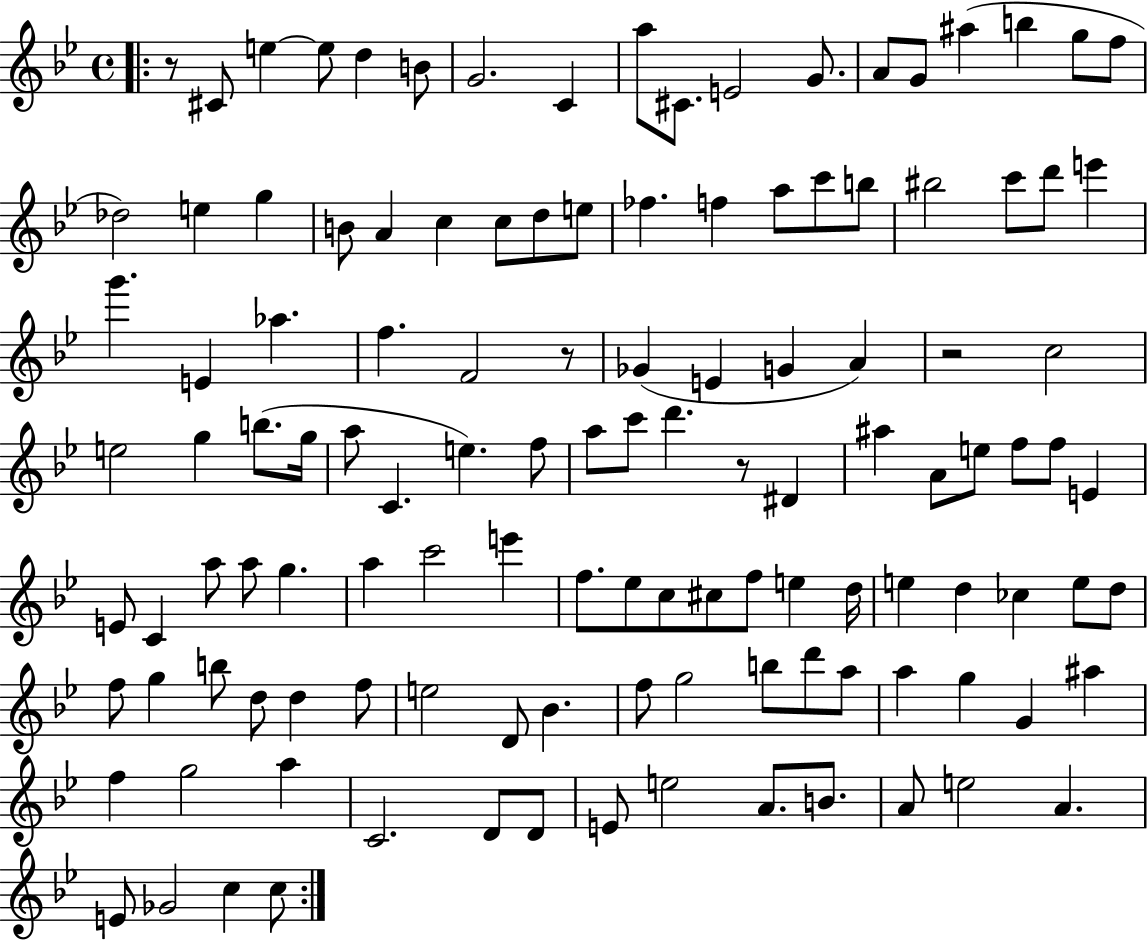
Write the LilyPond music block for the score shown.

{
  \clef treble
  \time 4/4
  \defaultTimeSignature
  \key bes \major
  \repeat volta 2 { \bar ".|:" r8 cis'8 e''4~ e''8 d''4 b'8 | g'2. c'4 | a''8 cis'8. e'2 g'8. | a'8 g'8 ais''4( b''4 g''8 f''8 | \break des''2) e''4 g''4 | b'8 a'4 c''4 c''8 d''8 e''8 | fes''4. f''4 a''8 c'''8 b''8 | bis''2 c'''8 d'''8 e'''4 | \break g'''4. e'4 aes''4. | f''4. f'2 r8 | ges'4( e'4 g'4 a'4) | r2 c''2 | \break e''2 g''4 b''8.( g''16 | a''8 c'4. e''4.) f''8 | a''8 c'''8 d'''4. r8 dis'4 | ais''4 a'8 e''8 f''8 f''8 e'4 | \break e'8 c'4 a''8 a''8 g''4. | a''4 c'''2 e'''4 | f''8. ees''8 c''8 cis''8 f''8 e''4 d''16 | e''4 d''4 ces''4 e''8 d''8 | \break f''8 g''4 b''8 d''8 d''4 f''8 | e''2 d'8 bes'4. | f''8 g''2 b''8 d'''8 a''8 | a''4 g''4 g'4 ais''4 | \break f''4 g''2 a''4 | c'2. d'8 d'8 | e'8 e''2 a'8. b'8. | a'8 e''2 a'4. | \break e'8 ges'2 c''4 c''8 | }
}